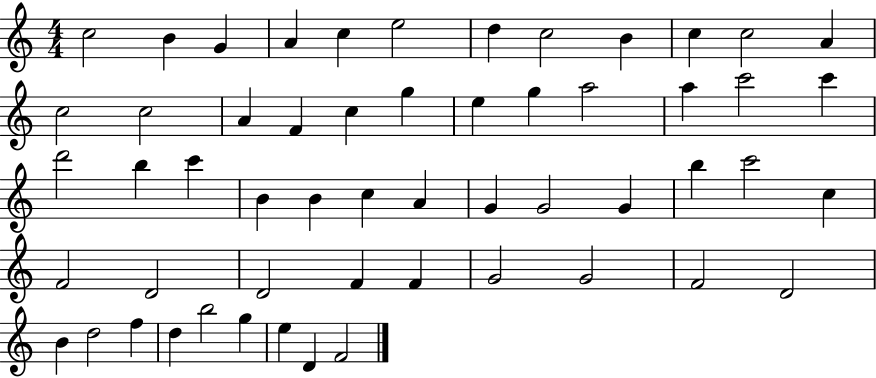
{
  \clef treble
  \numericTimeSignature
  \time 4/4
  \key c \major
  c''2 b'4 g'4 | a'4 c''4 e''2 | d''4 c''2 b'4 | c''4 c''2 a'4 | \break c''2 c''2 | a'4 f'4 c''4 g''4 | e''4 g''4 a''2 | a''4 c'''2 c'''4 | \break d'''2 b''4 c'''4 | b'4 b'4 c''4 a'4 | g'4 g'2 g'4 | b''4 c'''2 c''4 | \break f'2 d'2 | d'2 f'4 f'4 | g'2 g'2 | f'2 d'2 | \break b'4 d''2 f''4 | d''4 b''2 g''4 | e''4 d'4 f'2 | \bar "|."
}